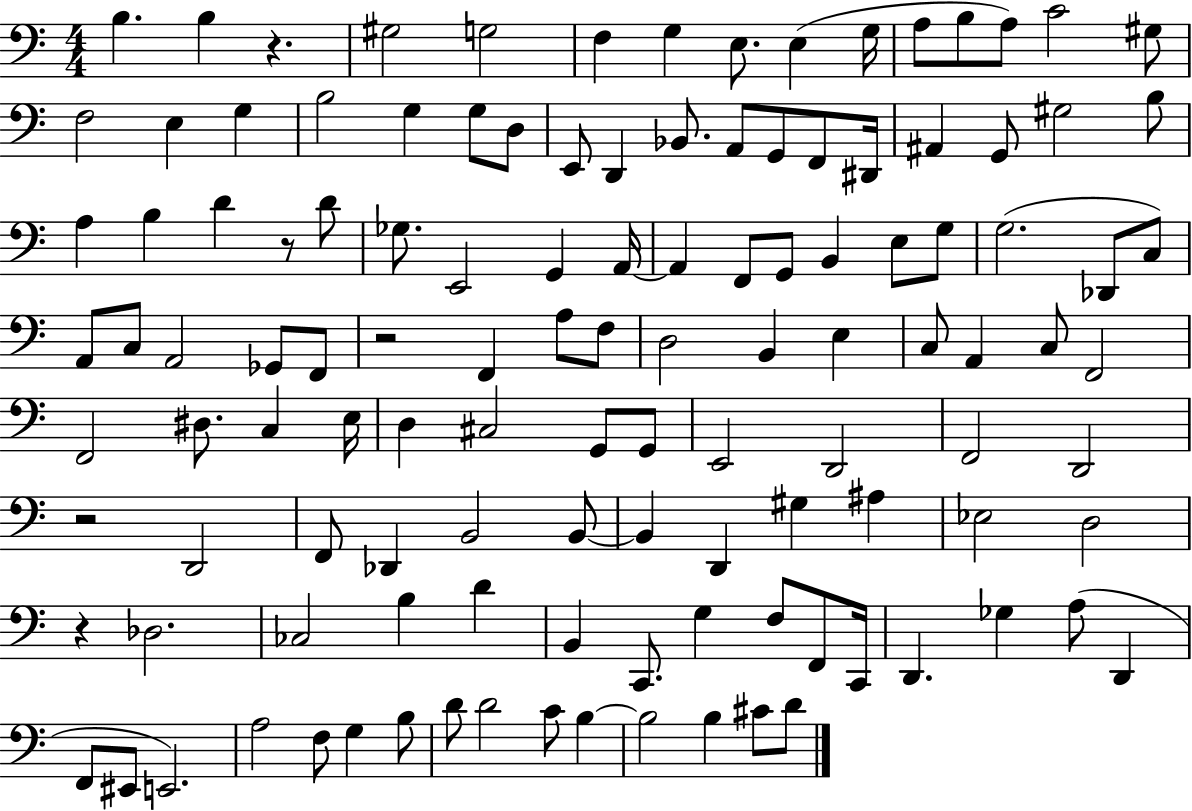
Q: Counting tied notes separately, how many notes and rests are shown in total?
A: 121